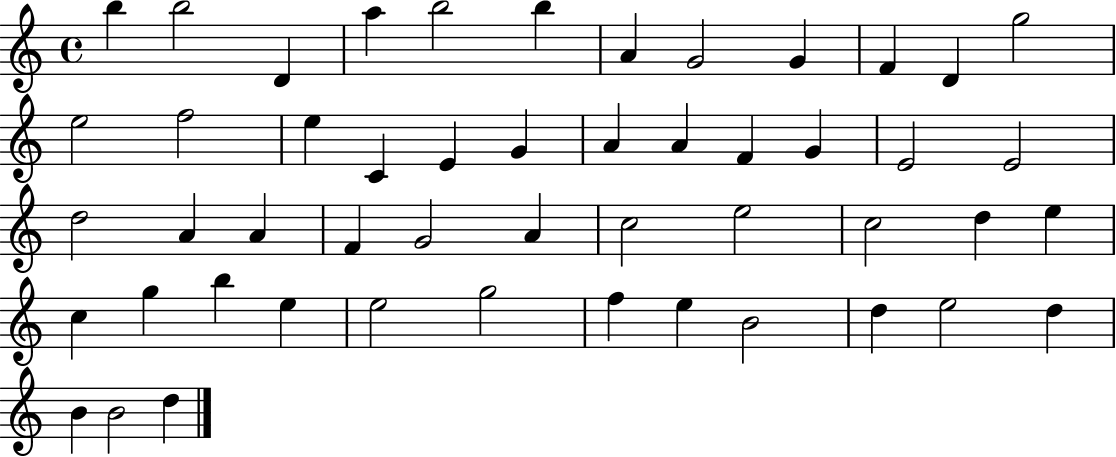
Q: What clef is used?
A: treble